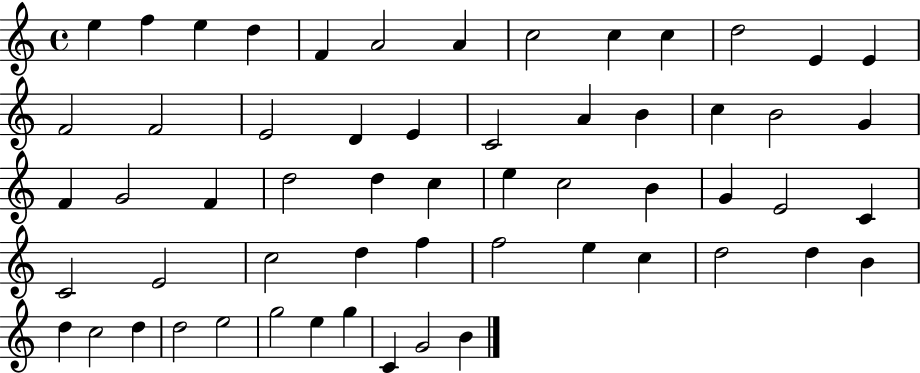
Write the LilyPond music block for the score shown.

{
  \clef treble
  \time 4/4
  \defaultTimeSignature
  \key c \major
  e''4 f''4 e''4 d''4 | f'4 a'2 a'4 | c''2 c''4 c''4 | d''2 e'4 e'4 | \break f'2 f'2 | e'2 d'4 e'4 | c'2 a'4 b'4 | c''4 b'2 g'4 | \break f'4 g'2 f'4 | d''2 d''4 c''4 | e''4 c''2 b'4 | g'4 e'2 c'4 | \break c'2 e'2 | c''2 d''4 f''4 | f''2 e''4 c''4 | d''2 d''4 b'4 | \break d''4 c''2 d''4 | d''2 e''2 | g''2 e''4 g''4 | c'4 g'2 b'4 | \break \bar "|."
}